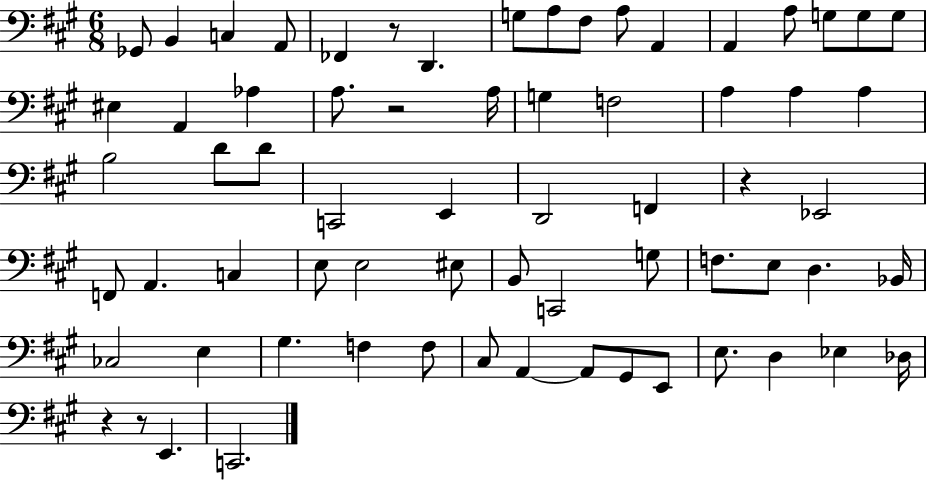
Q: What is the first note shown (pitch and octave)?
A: Gb2